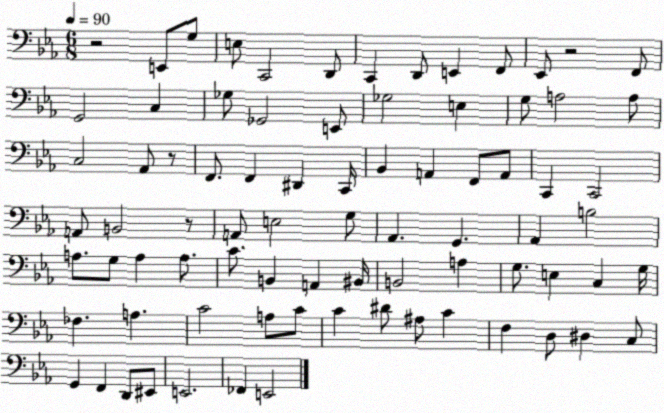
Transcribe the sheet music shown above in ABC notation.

X:1
T:
M:6/8
L:1/8
Q:1/4=90
K:Eb clef=bass
z4 =E,, G, | =E, C,,4 D,, | C,,2 D,, =E,,2 F,, | E,, z4 F,, |
G,,4 C,2 | _G, _G,,4 =E,, | _G,4 =E,2 | G, =A,4 =A, |
C,4 A,, z | F,,3/2 F,,2 ^D,,2 C,,/2 | B,,2 =A,,2 F,, =A,, | C,,2 C,,4 |
=A,, =B,,4 z | =A,, =E,4 G, | A,,3 G,,3 | A,,2 =B,4 |
=A,3/2 G, =A,2 =A,3/2 | C3/2 =B,,2 =A,,2 ^B,,/2 | =B,,4 =A,2 | G,3/2 =E,2 C,2 G,/2 |
_F,3 =A,3 | C4 =A, C | C2 ^D ^A, C2 | F,2 D, ^D,2 C, |
G,,2 F,,2 D,, ^E,, | =E,,6 | _F,,2 =E,,4 |]